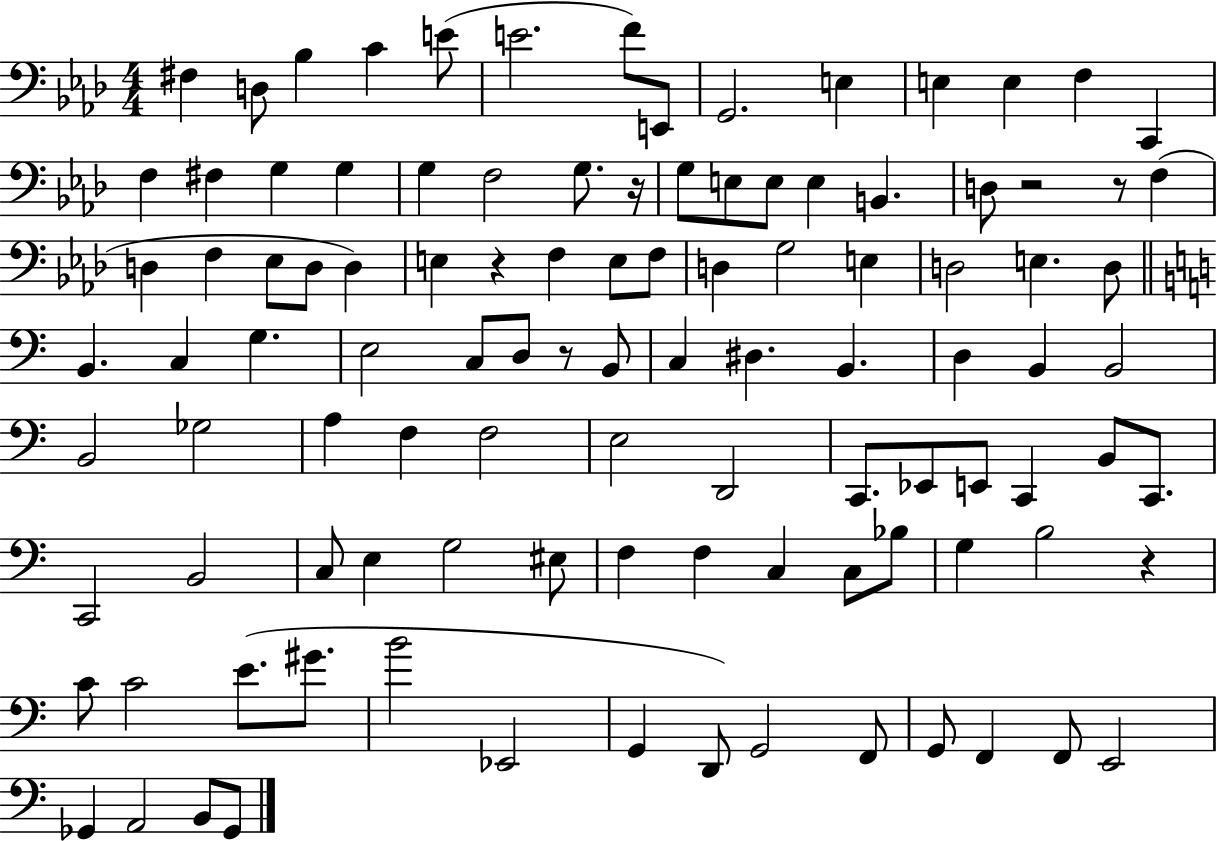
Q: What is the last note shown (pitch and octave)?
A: Gb2